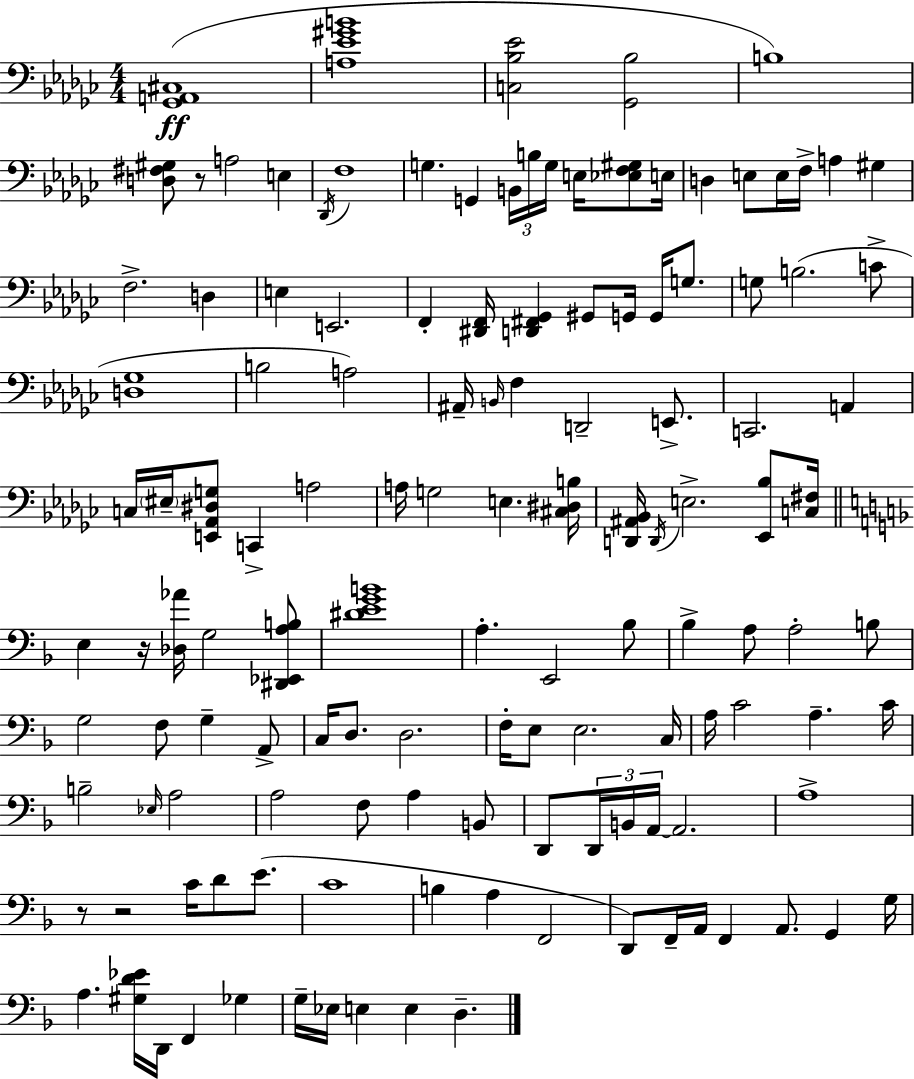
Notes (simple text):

[Gb2,A2,C#3]/w [A3,Eb4,G#4,B4]/w [C3,Bb3,Eb4]/h [Gb2,Bb3]/h B3/w [D3,F#3,G#3]/e R/e A3/h E3/q {Db2/s} F3/w G3/q. G2/q 3(B2/s B3/s G3/s) E3/s [Eb3,F3,G#3]/e E3/s D3/q E3/e E3/s F3/s A3/q G#3/q F3/h. D3/q E3/q E2/h. F2/q [D#2,F2]/s [D2,F#2,Gb2]/q G#2/e G2/s G2/s G3/e. G3/e B3/h. C4/e [D3,Gb3]/w B3/h A3/h A#2/s {B2/s} F3/q D2/h E2/e. C2/h. A2/q C3/s E#3/s [E2,Ab2,D#3,G3]/e C2/q A3/h A3/s G3/h E3/q. [C#3,D#3,B3]/s [D2,A#2,Bb2]/s {D2/s} E3/h. [Eb2,Bb3]/e [C3,F#3]/s E3/q R/s [Db3,Ab4]/s G3/h [D#2,Eb2,A3,B3]/e [D#4,E4,G4,B4]/w A3/q. E2/h Bb3/e Bb3/q A3/e A3/h B3/e G3/h F3/e G3/q A2/e C3/s D3/e. D3/h. F3/s E3/e E3/h. C3/s A3/s C4/h A3/q. C4/s B3/h {Eb3/s} A3/h A3/h F3/e A3/q B2/e D2/e 3(D2/s B2/s A2/s) A2/h. A3/w R/e R/h C4/s D4/e E4/e. C4/w B3/q A3/q F2/h D2/e F2/s A2/s F2/q A2/e. G2/q G3/s A3/q. [G#3,D4,Eb4]/s D2/s F2/q Gb3/q G3/s Eb3/s E3/q E3/q D3/q.